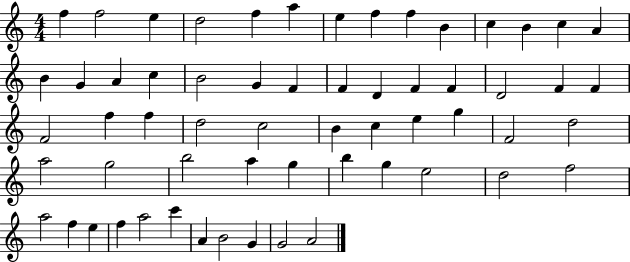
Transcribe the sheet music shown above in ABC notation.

X:1
T:
M:4/4
L:1/8
K:C
f2 f4 e2 | d4 f2 a2 | e2 f2 f2 B2 | c2 B2 c2 A2 |
B2 G2 A2 c2 | B4 G2 F2 | F2 D2 F2 F2 | D4 F2 F2 |
F4 f2 f2 | d4 c4 | B2 c2 e2 g2 | F4 d4 |
a4 g4 | b4 a2 g2 | b2 g2 e4 | d4 f4 |
a4 f2 e2 | f2 a4 c'2 | A2 B4 G2 | G4 A4 |]